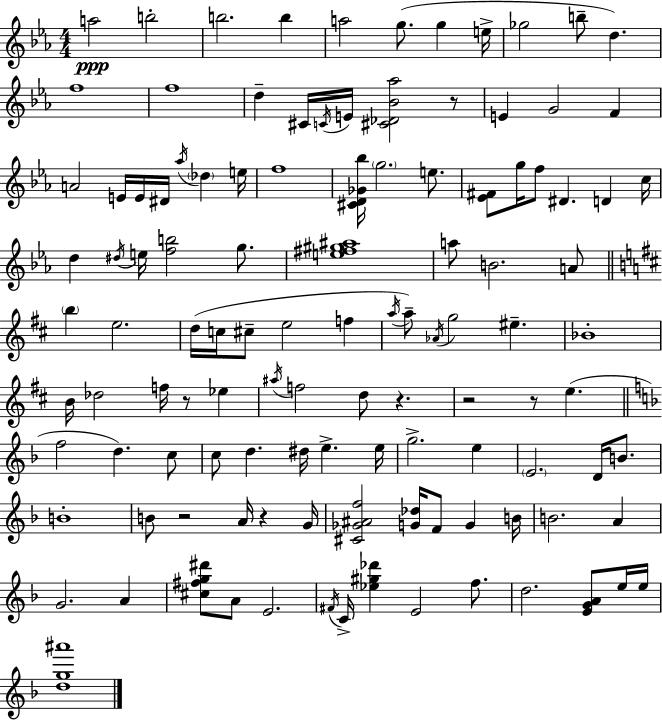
A5/h B5/h B5/h. B5/q A5/h G5/e. G5/q E5/s Gb5/h B5/e D5/q. F5/w F5/w D5/q C#4/s {C4/s} E4/s [C#4,Db4,Bb4,Ab5]/h R/e E4/q G4/h F4/q A4/h E4/s E4/s D#4/s {Ab5/s} Db5/q E5/s F5/w [C#4,D4,Gb4,Bb5]/s G5/h. E5/e. [Eb4,F#4]/e G5/s F5/e D#4/q. D4/q C5/s D5/q {D#5/s} E5/s [F5,B5]/h G5/e. [E5,F#5,G#5,A#5]/w A5/e B4/h. A4/e B5/q E5/h. D5/s C5/s C#5/e E5/h F5/q {A5/s} A5/e {Ab4/s} G5/h E#5/q. Bb4/w B4/s Db5/h F5/s R/e Eb5/q {A#5/s} F5/h D5/e R/q. R/h R/e E5/q. F5/h D5/q. C5/e C5/e D5/q. D#5/s E5/q. E5/s G5/h. E5/q E4/h. D4/s B4/e. B4/w B4/e R/h A4/s R/q G4/s [C#4,Gb4,A#4,F5]/h [G4,Db5]/s F4/e G4/q B4/s B4/h. A4/q G4/h. A4/q [C#5,F#5,G5,D#6]/e A4/e E4/h. {F#4/s} C4/s [Eb5,G#5,Db6]/q E4/h F5/e. D5/h. [E4,G4,A4]/e E5/s E5/s [D5,G5,A#6]/w